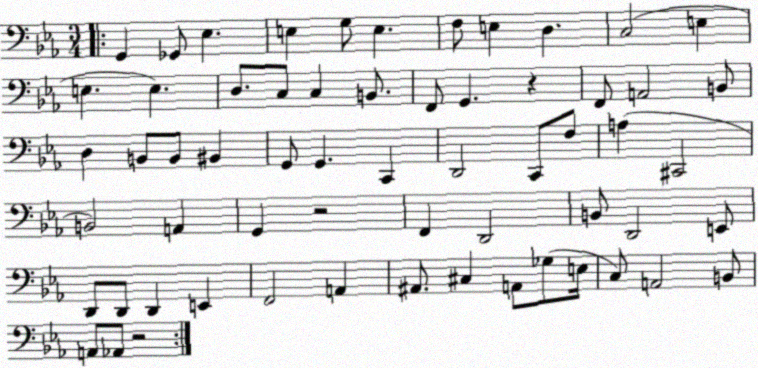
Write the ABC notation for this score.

X:1
T:
M:3/4
L:1/8
K:Eb clef=bass
|: G,,2 _G,, E,3 | =E,2 G, =E,3 | F, =E,2 D,3 | (C,4 =E,2 |
=E,3 =E,3) | D,3/2 C, C,2 =B,,3/2 | F,, G,,3 z2 | F,, =A,,4 =B,, |
D,2 =B,, =B,, ^B,,2 | G,, G,,3 C,,2 | D,,4 C,, F, | (=A,2 ^C,,4 |
=B,,4) =A,,2 | G,,2 z4 | F,,2 D,,4 | =B,, D,,4 =E,, |
D,, D,, D,,2 =E,,2 | F,,4 =A,,2 | ^A,,3/2 ^C,2 =A,, (_G, =E,/2 | C,) =A,,4 =B,, |
=A,, _A,, z4 :|